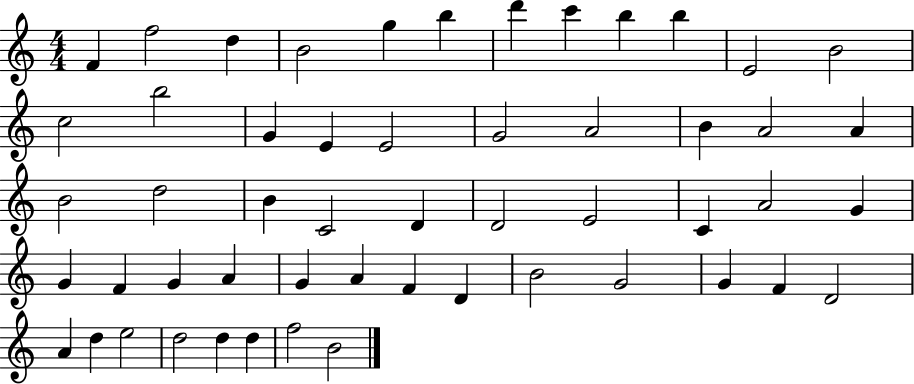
{
  \clef treble
  \numericTimeSignature
  \time 4/4
  \key c \major
  f'4 f''2 d''4 | b'2 g''4 b''4 | d'''4 c'''4 b''4 b''4 | e'2 b'2 | \break c''2 b''2 | g'4 e'4 e'2 | g'2 a'2 | b'4 a'2 a'4 | \break b'2 d''2 | b'4 c'2 d'4 | d'2 e'2 | c'4 a'2 g'4 | \break g'4 f'4 g'4 a'4 | g'4 a'4 f'4 d'4 | b'2 g'2 | g'4 f'4 d'2 | \break a'4 d''4 e''2 | d''2 d''4 d''4 | f''2 b'2 | \bar "|."
}